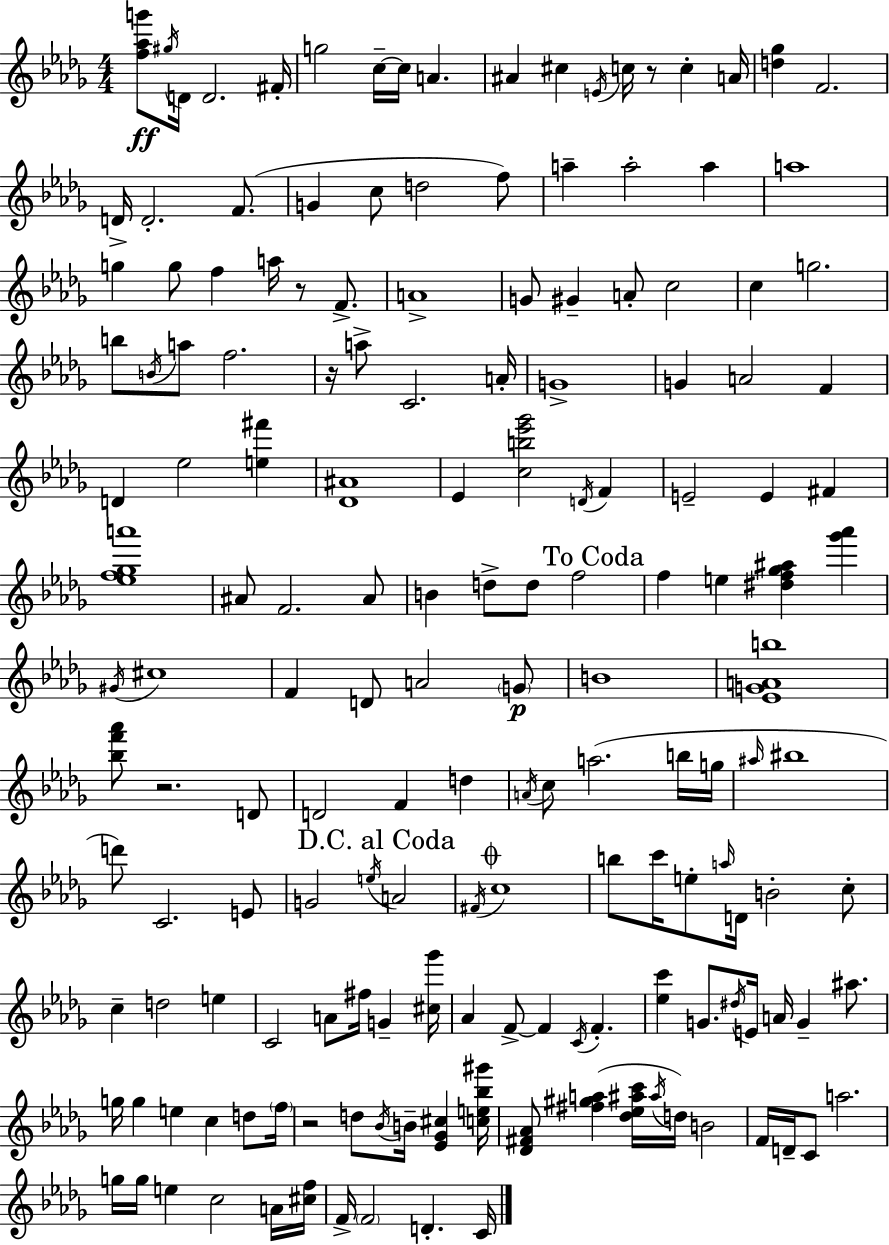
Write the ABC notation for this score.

X:1
T:
M:4/4
L:1/8
K:Bbm
!ff![fa=g'] {/^g/2} =D/2 =D6 .^F/2 | =g4 !tenuto!c/2- c/2 =A3 | ^A2 ^c2 {/=E/2} =c/2 z .=c2 =A/2 | [=dg]2 F6 |
!accent!=D/2 .=D6 (F3/2 | =G2 c =d4 f) | !tenuto!=a2 .=a4 =a2 | =a8 |
=g2 =g f2 =a/2 z !accent!F3/2 | !accent!=A8 | =G !tenuto!^G2 .=A c4 | c2 =g6 |
=b {/=B/2} =a f6 | z/2 !accent!=a C6 .=A/2 | !accent!=G8 | =G2 =A4 F2 |
=D2 e4 [=e^f']2 | [D^A]8 | E2 [c=be'g']4 {/=D/2} F2 | !tenuto!=E4 =E2 ^F2 |
[efg=a']8 | ^A F6 ^A | =B2 !accent!=d =d f4 "^To Coda"| f2 =e2 [^dfg^a]2 [g'_a']2 |
{/^G/2} ^c8 | F2 =D =A4 !p!=G | =B8 | [E=G=A=b]8 |
[bf'a'] z6 =D | =D4 F2 =d2 | {/=A/2} c (=a6 =b/2 =g/2 | {^a/2} ^b8 |
=d') C6 =E | =G4 {/=e/2} =A4 "^D.C. al Coda"| {/^F/2} !coda!c8 | =b c'/2 .=e {=a/2} =D/2 .=B4 .c |
!tenuto!c2 =d4 =e2 | C4 =A ^f/2 !tenuto!=G2 [^c_g']/2 | A2 !accent!F- F2 {/C/2} .F3 | [ec']2 =G3/2 {/^d/2} =E/2 =A/2 !tenuto!=G2 ^a3/2 |
=g/2 =g2 =e2 c2 =d f/2 | z4 =d {/B/2} !tenuto!=B/2 [EG^c]2 [=c=e_b^g']/2 | [D^FA] ([^f^g=a]2 [de^ac']/2 {/^a/2} =d/2) =B4 | F/2 !tenuto!=D/2 C =a6 |
=g/2 =g/2 =e2 c4 =A/2 [^cf]/2 | !accent!F/2 F4 .=D3 C/2 |]